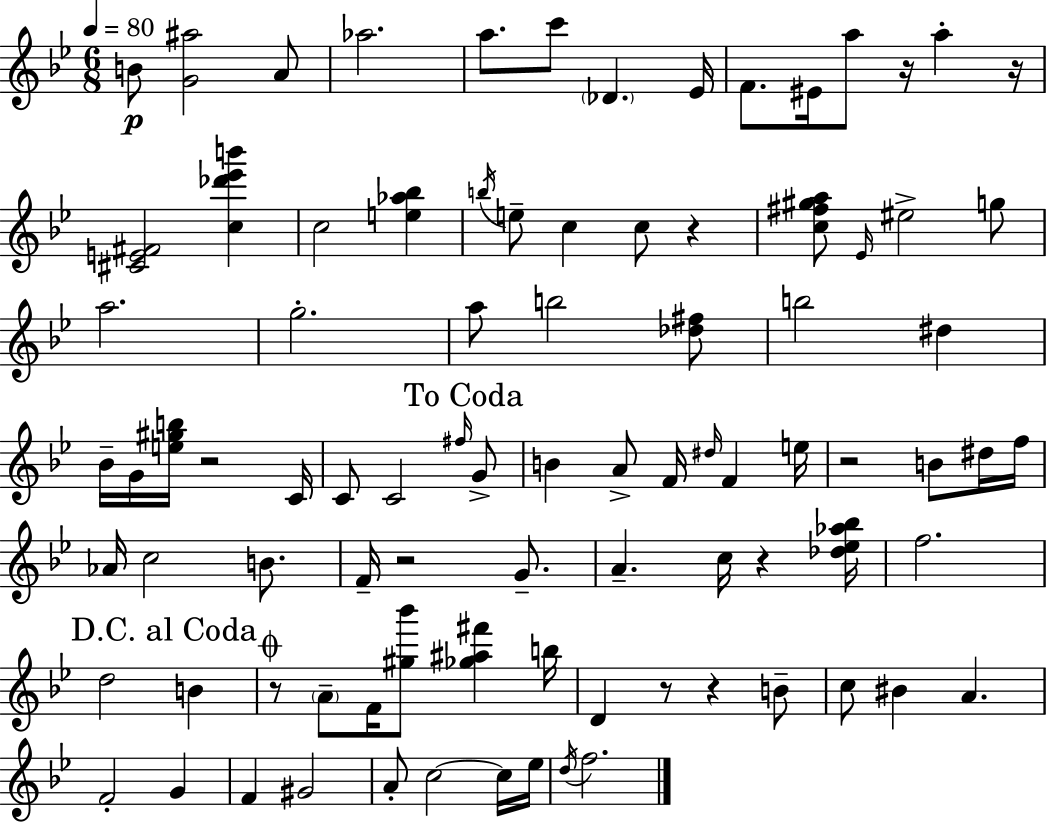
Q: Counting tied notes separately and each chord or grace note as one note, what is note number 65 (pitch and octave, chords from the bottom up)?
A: D4